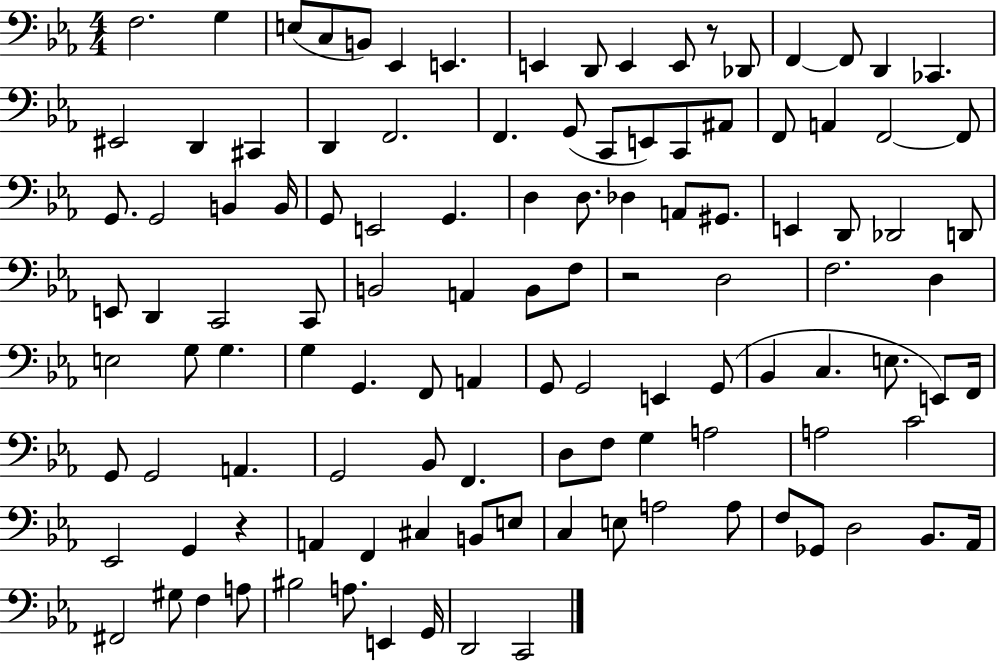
X:1
T:
M:4/4
L:1/8
K:Eb clef=bass
F,6 G,2 | (=E, C, =B,,) _E,,2 =E,,3 | =E,,2 D,, =E,,2 =E,, z _D,, | F,,2- F,, D,,2 _C,,3 |
^E,,4 D,,2 ^C,,2 | D,,2 F,,6 | F,,3 (G,, C,, =E,,) C,, ^A,, | F,, =A,,2 F,,4- F,, |
G,,3/2 G,,4 =B,,2 =B,,/2 | G,, =E,,4 G,,3 | D,2 D,3/2 _D,2 =A,, ^G,,3/2 | =E,,2 D,, _D,,4 =D,, |
=E,, D,,2 C,,4 C,, | =B,,4 =A,,2 =B,, F, | z4 D,4 | F,6 D,2 |
=E,4 G, G,3 | G,2 G,,3 F,, =A,,2 | G,, G,,4 =E,,2 (G,, | B,,2 C,3 =E,3/2 =E,,) F,,/2 |
G,, G,,4 =A,,3 | G,,4 B,, F,,3 | D, F, G,2 =A,4 | =A,4 C4 |
E,,4 G,,2 z2 | =A,,2 F,,2 ^C,2 =B,, =E, | C,2 =E, =A,4 =A, | F, _G,, D,4 B,,3/2 A,,/2 |
^F,,4 ^G, =F,2 =A, | ^B,4 =A,3/2 =E,,2 G,,/2 | D,,4 C,,4 |]